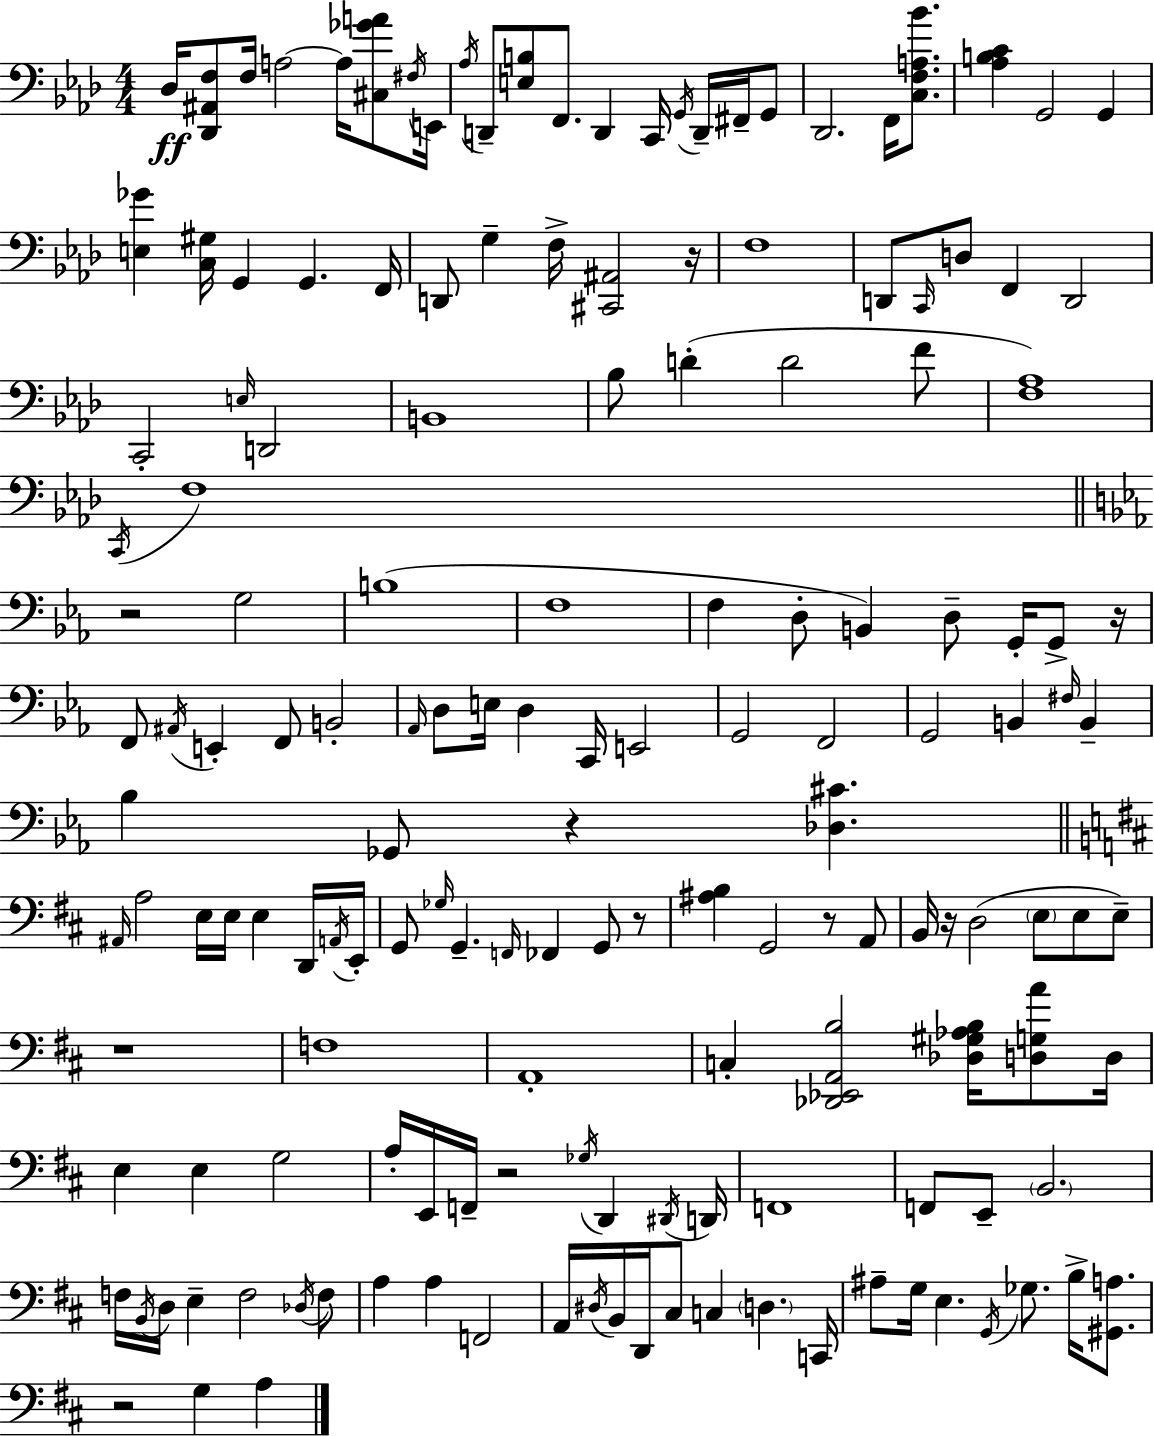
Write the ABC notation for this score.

X:1
T:
M:4/4
L:1/8
K:Fm clef=bass
!ff!D,/2 [D,,^A,,F,] F,/2 =A,4- =A,/2 [^C,_G=A] {/^F,/2} =E,,/2 | {/A,/2} !tenuto!=D,, [=E,=B,] F,,3/2 =D,,2 C,,/2 {/G,,/2} !tenuto!=D,,/2 !tenuto!^F,,/2 G,, | D,,6 F,,/2 [C,F,=A,B]3/2 | [A,=B,C]2 G,,4 G,,2 |
[=E,_G]2 [C,^G,]/2 =G,,2 =G,,3 F,,/2 | =D,, !tenuto!G,2 !accent!F,/2 [^C,,^A,,]4 z/2 | F,8 | =D,, {C,,/2} =D, F,,2 =D,,4 |
.C,,4 {=E,/2} =D,,4 | =B,,8 | B, (.=D2 =D4 F | [F,A,]8) |
{/C,,/2} F,8 ||
K:Cm clef=bass
z4 G,4 | (=B,8 | F,8 | F,2 .D, =B,,2) !tenuto!D, .G,,/2 !accent!G,, z/2 |
F,, {/^A,,/2} .=E,,2 F,, .=B,,4 | {A,,/2} D, =E,/2 D,2 C,,/2 =E,,4 | G,,4 F,,4 | G,,4 =B,,2 {^F,/2} !tenuto!=B,,2 |
B,2 _G,, z2 [_D,^C]3 ||
K:D clef=bass
{^A,,/2} =A,4 E,/2 E,/2 E,2 D,,/2 {/=A,,/2} .E,,/2 | G,, {_G,/2} !tenuto!=G,,3 {=F,,/2} _F,,2 =G,, z | [^A,B,]2 G,,4 z =A,, | B,,/2 z/2 (D,4 E, E, !tenuto!E,) |
z8 | =F,8 | .A,,8 | .=C,2 [_D,,_E,,A,,B,]4 [_D,^G,_A,B,]/2 [=D,=G,=A] =D,/2 |
E,2 E,2 G,4 | .A,/2 E,,/2 !tenuto!=F,,/2 z4 {/_G,/2} D,,2 {/^D,,/2} =D,,/2 | =F,,8 | =F,, !tenuto!E,, B,,6 |
=F,/2 {/B,,/2} D,/2 !tenuto!E,2 =F,4 {/_D,/2} =F, | A,2 A,2 =F,,4 | A,,/2 {/^D,/2} B,,/2 =D,,/2 C, =C,2 =D,3 =C,,/2 | !tenuto!^A, G,/2 E,3 {/G,,/2} _G,3/2 !accent!B,/2 [^G,,=A,]3/2 |
z4 G,2 A,2 |]